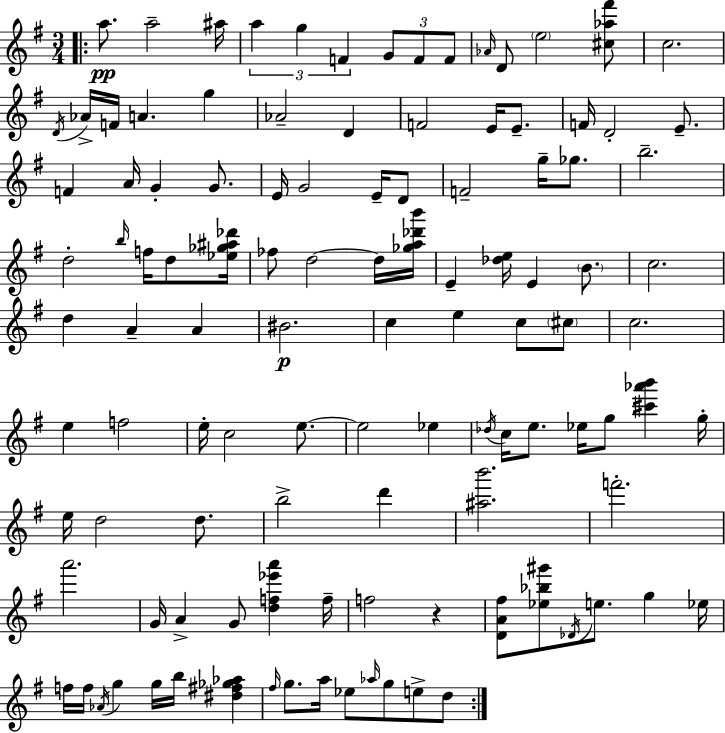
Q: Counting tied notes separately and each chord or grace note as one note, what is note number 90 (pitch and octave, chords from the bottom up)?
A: F5